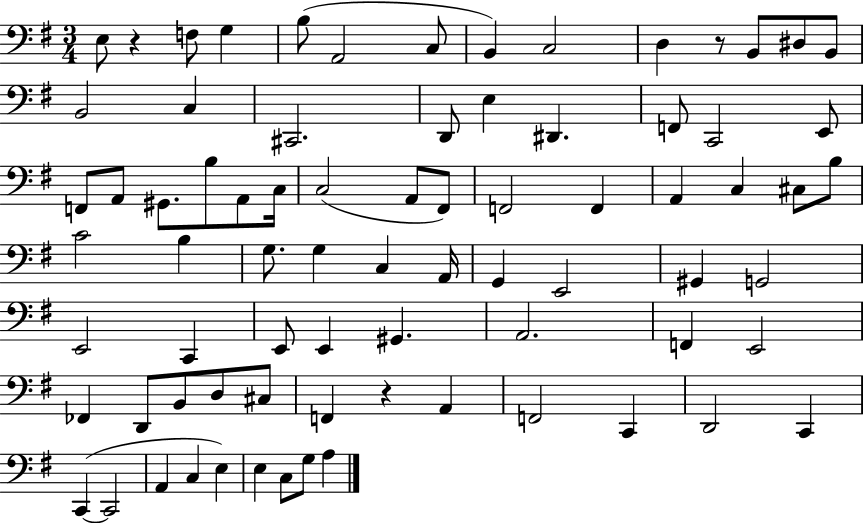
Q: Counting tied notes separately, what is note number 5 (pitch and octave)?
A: A2